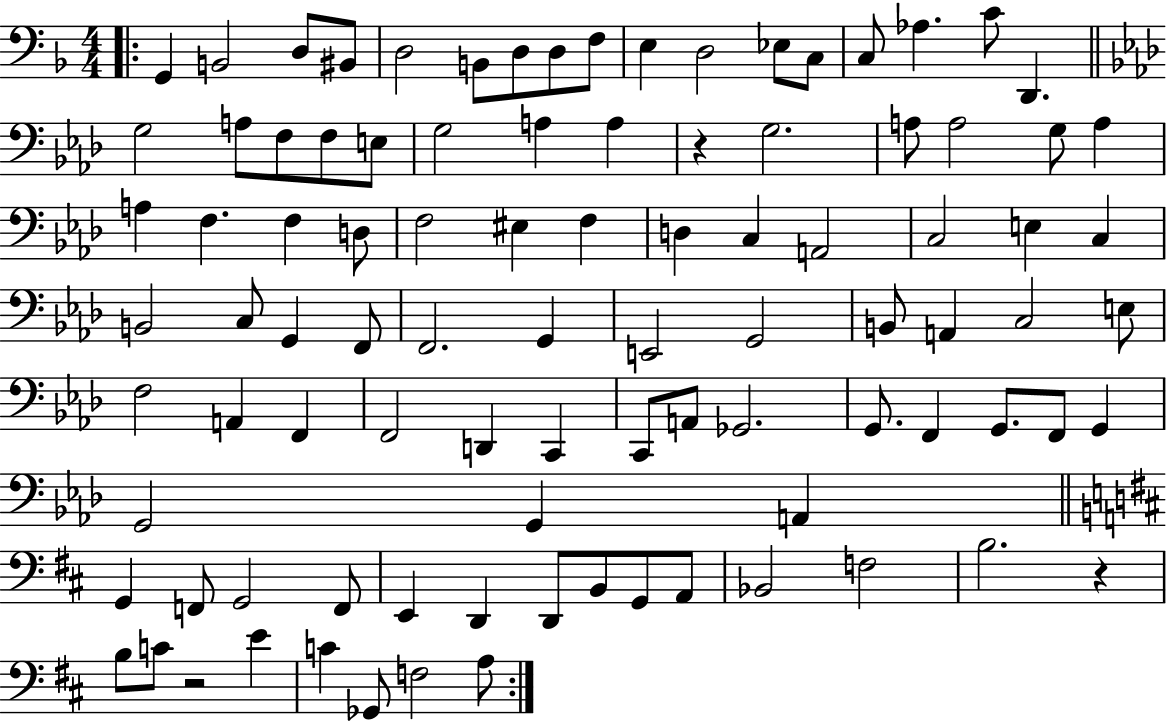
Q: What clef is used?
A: bass